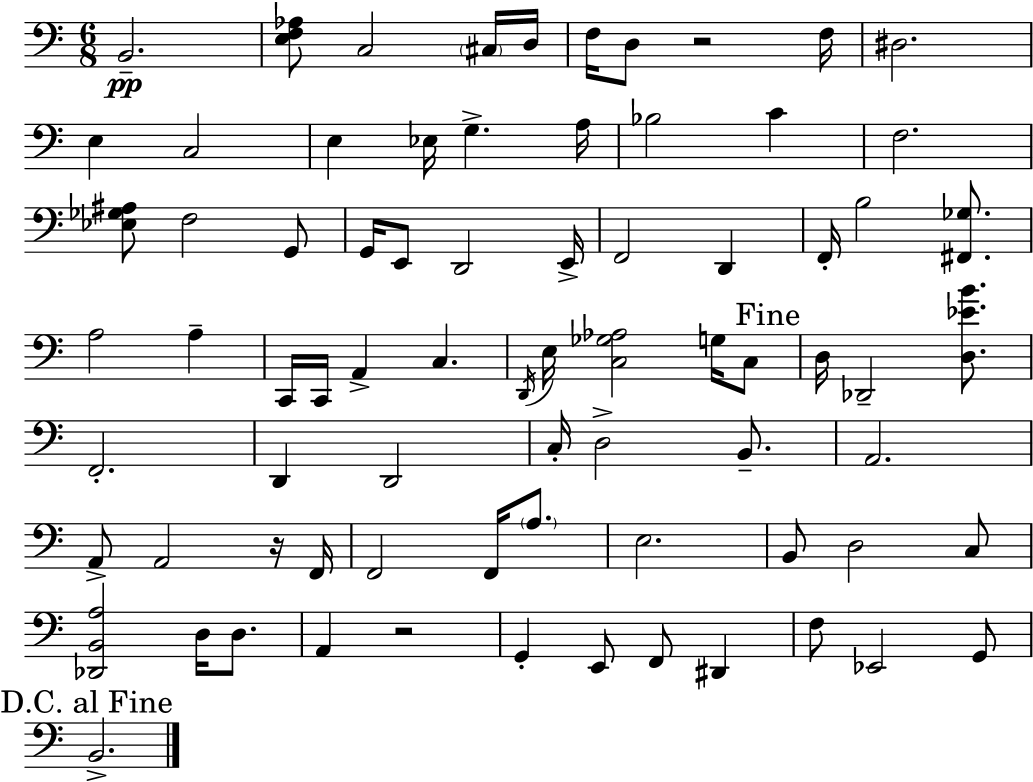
X:1
T:
M:6/8
L:1/8
K:Am clef=bass
!pp!!tenuto!B,,6 | [E,F,_A,] C,4 ^C,/2 D,/2 | F,/2 D, z4 F,/2 | ^D,6 |
E,2 C,4 | E,2 _E,/2 !accent!G,3 A,/2 | _B,4 C2 | F,6 |
[_E,_G,^A,] F,4 =G,, | G,,/2 E,, D,,4 !accent!E,,/2 | F,,4 D,,2 | .F,,/2 B,4 [^F,,_G,]3/2 |
A,4 !tenuto!A,2 | C,,/2 C,,/2 !accent!A,,2 C,3 | {/D,,/2} E,/2 [C,_G,_A,]4 =G,/2 C, "^Fine"| D,/2 !tenuto!_D,,4 [=D,_EB]3/2 |
.F,,6 | D,,2 D,,4 | .C,/2 !accent!D,4 !tenuto!B,,3/2 | A,,6 |
!accent!A,, A,,4 z/2 F,,/2 | F,,4 F,,/2 A,3/2 | E,6 | B,, D,4 C, |
[_D,,B,,A,]4 =D,/2 =D,3/2 | A,,2 z4 | .G,,2 E,, F,, ^D,,2 | F, _E,,4 G,, |
!accent!B,,6 "^D.C. al Fine"|]